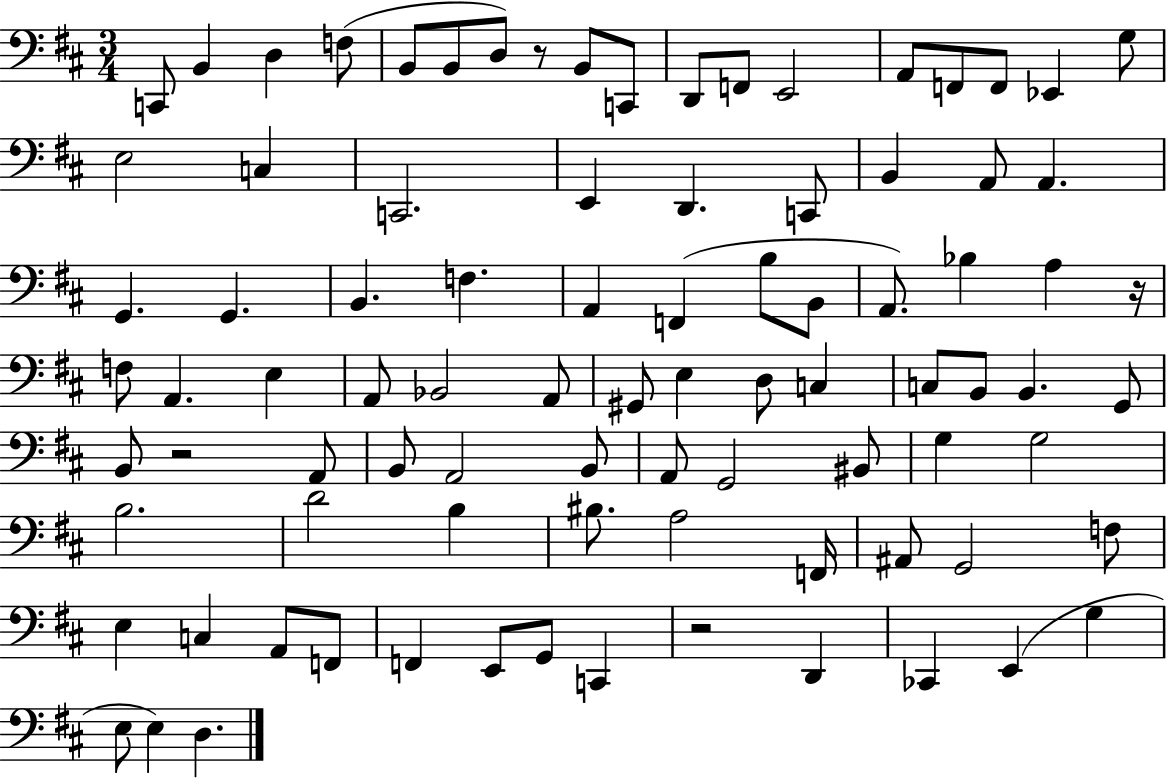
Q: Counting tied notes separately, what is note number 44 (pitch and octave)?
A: G#2